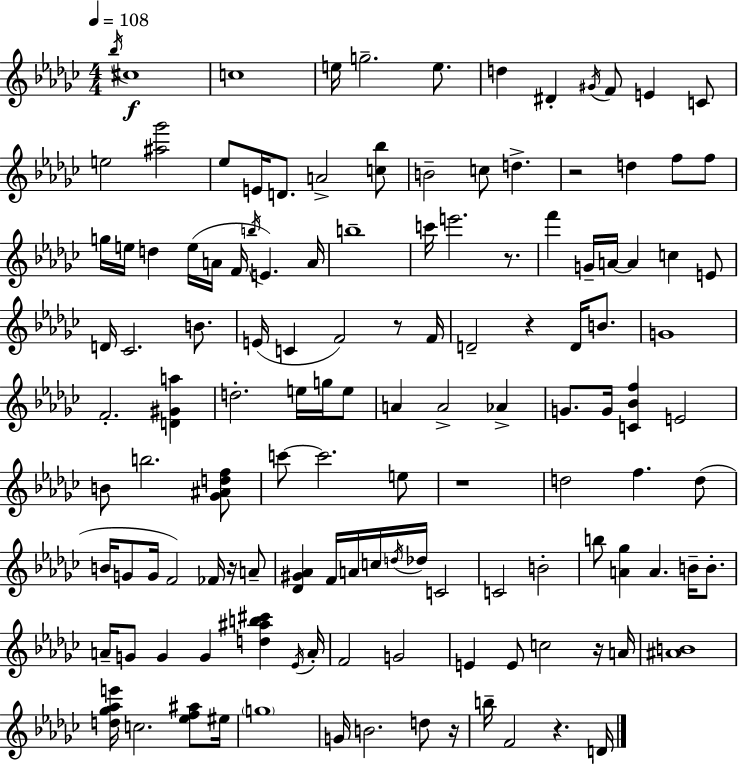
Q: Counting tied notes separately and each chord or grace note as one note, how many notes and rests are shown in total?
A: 130